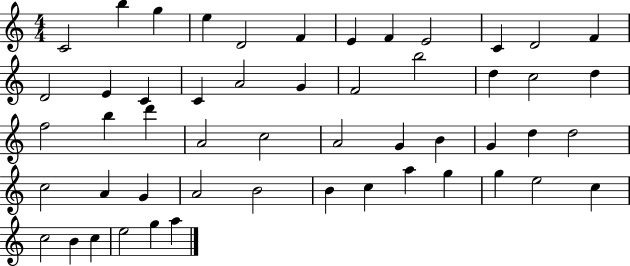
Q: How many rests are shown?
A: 0